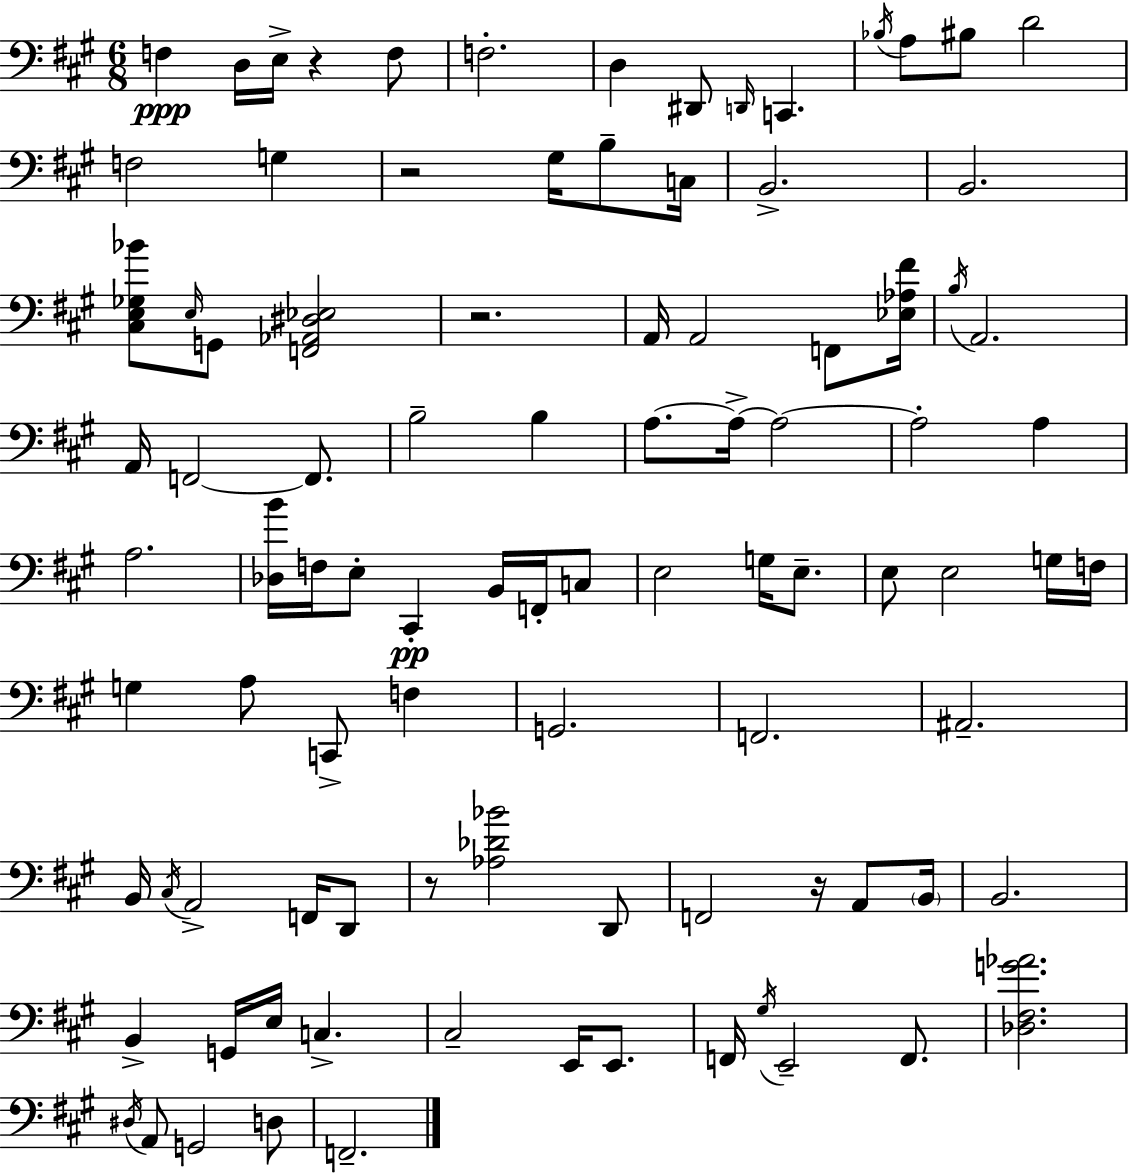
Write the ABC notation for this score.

X:1
T:
M:6/8
L:1/8
K:A clef=bass
!ppp!=F,2 D,/2 !accent!E,/2 z2 =F, | .=F,6 | D,2 ^D,, {=D,,/2} =C,,3 | {/_B,/2} A, ^B, D4 |
=F,4 =G,2 | z4 G,/2 !tenuto!B, =C,/2 | !accent!B,,6 | B,,6 |
[C,E,_G,_B] {E,/2} =G,, [=F,,_A,,^D,_E,]4 | z6 | A,,/2 A,,4 =F,, [_E,_A,^F]/2 | {/B,/2} A,,6 |
A,,/2 =F,,4- =F,,3/2 | !tenuto!B,4 B,2 | A,3/2- !accent!A,/2- A,4- | .A,4 A,2 |
A,6 | [_D,B]/2 =F,/2 .E, !pp!.C,,2 B,,/2 .=F,,/2 =C, | E,4 =G,/2 !tenuto!E,3/2 | E, E,4 =G,/2 =F,/2 |
=G,2 A, !accent!=C,, =F,2 | =G,,6 | =F,,6 | !tenuto!^A,,6 |
B,,/2 {/C,/2} !accent!A,,4 =F,,/2 D,, | z [_A,_D_B]4 =D,, | =F,,4 z/2 A,, B,,/2 | B,,6 |
!accent!B,,2 =G,,/2 E,/2 !accent!=C,3 | !tenuto!C,4 E,,/2 E,,3/2 | =F,,/2 {/G,/2} !tenuto!E,,4 =F,,3/2 | [_D,F,=G_A]6 |
{/^D,/2} A,, =G,,4 =D, | !tenuto!=F,,6 |]